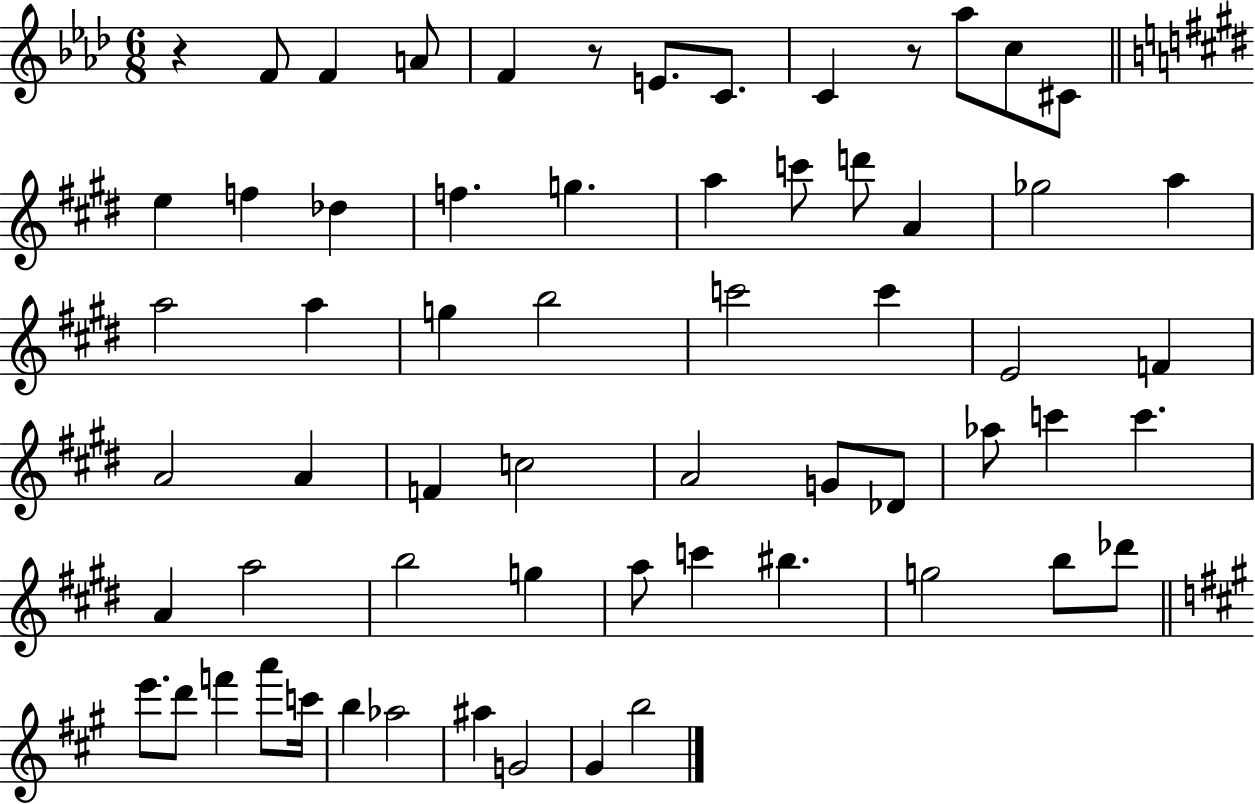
X:1
T:
M:6/8
L:1/8
K:Ab
z2 F F2 =A | F2 z =E3/2 C3/2 | C2 z a c ^C ||
K:E
e2 =f2 _d2 | =f3 =g3 | a2 =c' =d' A2 | _g4 a2 |
a4 a2 | =g2 b4 | =c'4 =c'2 | E4 =F2 |
A4 A2 | =F2 =c4 | A4 =G _D | _a =c'2 =c'3 |
A2 a4 | b4 =g2 | a =c'2 ^b3 | =g4 b _d' ||
K:A
e'3/2 d' =f'2 a' =c'/2 | b2 _a4 | ^a2 =G4 | G2 b4 |]